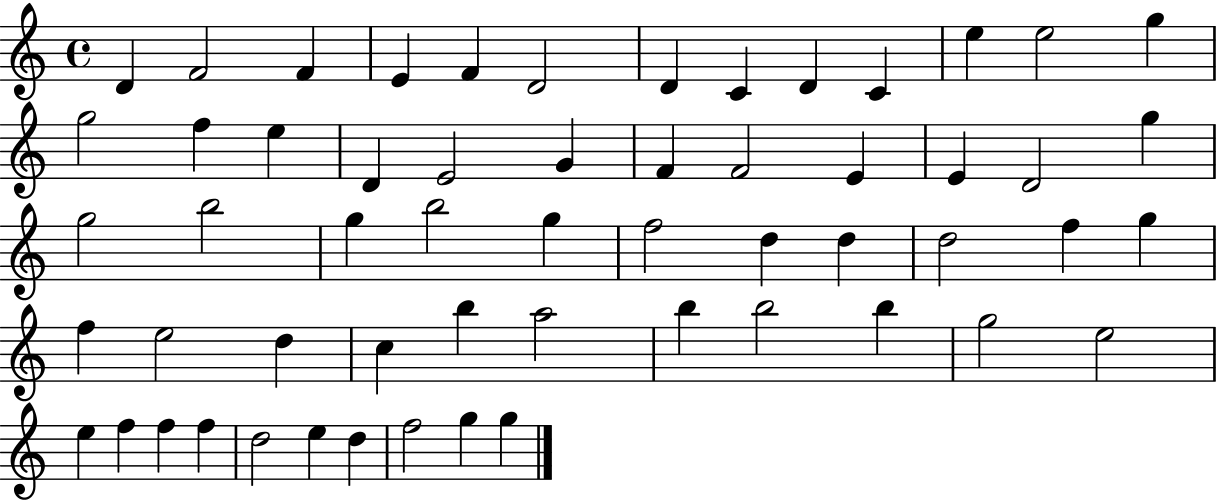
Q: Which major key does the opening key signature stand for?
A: C major